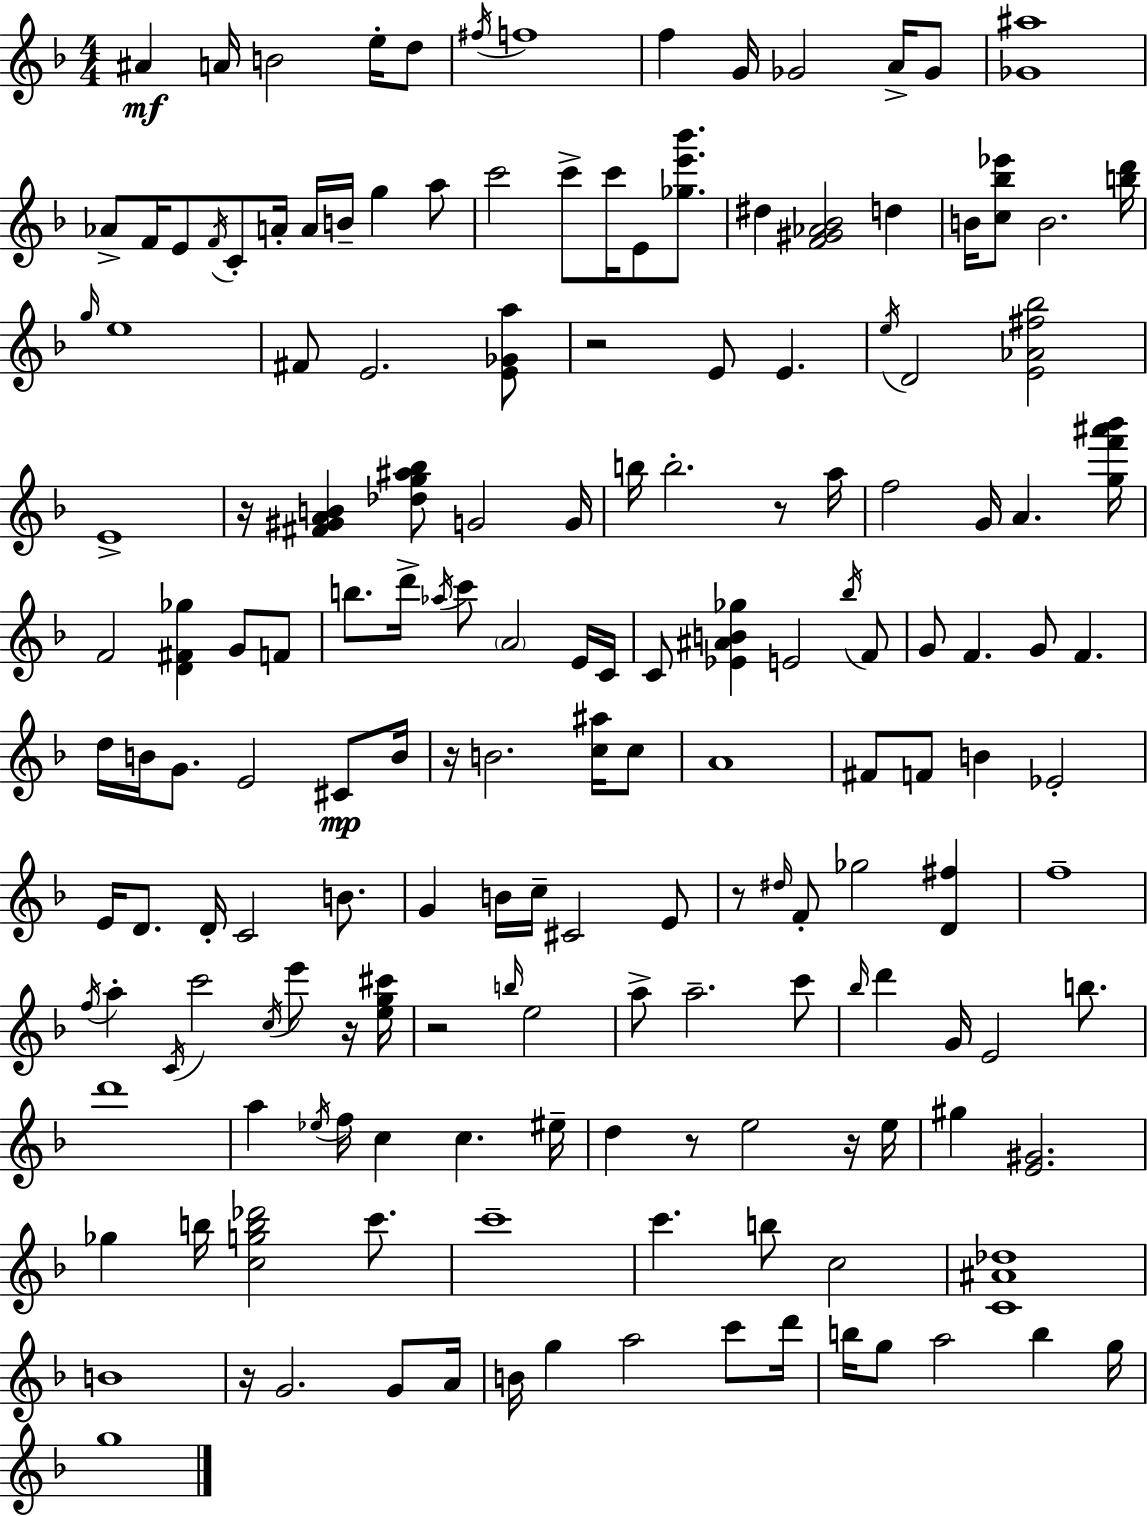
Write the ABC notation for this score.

X:1
T:
M:4/4
L:1/8
K:F
!mf!^A2 =A/2 =B4 .e/2 d | {/^f/2} =f8 | f2 G/2 _G4 !accent!A/2 _G | [_G^a]8 |
!accent!_A F/2 E {/F/2} .C .=A/2 =A/2 !tenuto!=B/2 g2 =a | c'4 !accent!c' c'/2 E [_ge'b']3/2 | ^d2 [F^G_AB]4 =d2 | =B/2 [c_b_e'] =B6 [=bd']/2 |
{g/2} e8 | ^F E6 [E_Ga] | z4 E E3 | {/e/2} D4 [E_A^fb]4 |
!accent!E8 | z/2 [^F^GA=B]2 [_d=g^a_b] =G4 =G/2 | =b/2 .=b6 z a/2 | f4 G/2 A3 [gf'^a'b']/2 |
F4 [D^F_g]2 =G =F | =b3/2 !accent!d'/2 {/_a/2} c' =A4 E/2 C/2 | C [_E^A=B_g]2 =E4 {/_b/2} F | G F3 G F3 |
d/2 =B/2 G3/2 E4 !mp!^C =B/2 | z/2 =B6 [c^a]/2 c | A8 | ^F =F =B2 ._E4 |
E/2 D3/2 .D/2 C4 =B3/2 | G2 =B/2 !tenuto!c/2 ^C4 E | z {^d/2} .F _g4 [=D^f]2 | !tenuto!f8 |
{/f/2} .a2 {/C/2} c'4 {/c/2} e' z/2 [eg^c']/2 | z4 {=b/2} e4 | !accent!a !tenuto!a6 c' | {b/2} d'2 G/2 E4 =b3/2 |
d'8 | a2 {/_e/2} f/2 c2 c3 !tenuto!^e/2 | d2 z e4 z/2 e/2 | ^g2 [E^G]6 |
_g2 =b/2 [c=g=b_d']4 c'3/2 | !tenuto!c'8 | c'3 =b c4 | [C^A_d]8 |
=B8 | z/2 G6 G A/2 | =B/2 g2 a4 c' d'/2 | =b/2 g a4 =b2 g/2 |
g8 |]